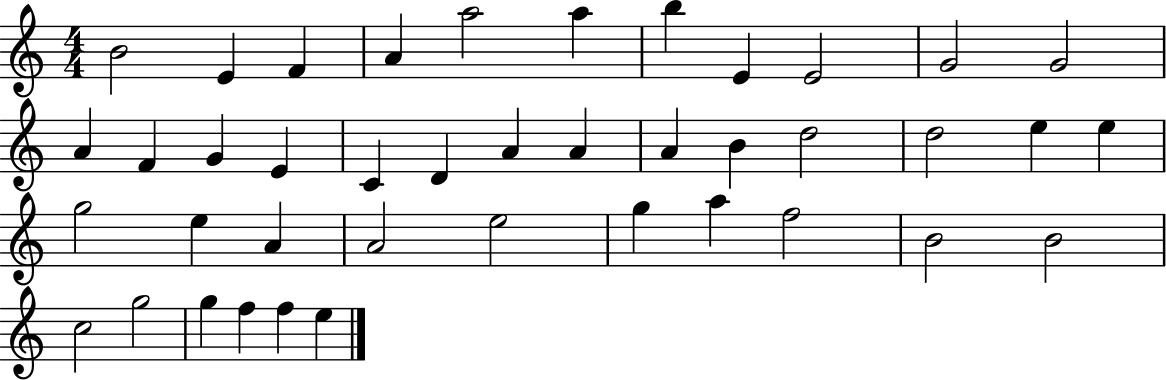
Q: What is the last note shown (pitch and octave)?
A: E5